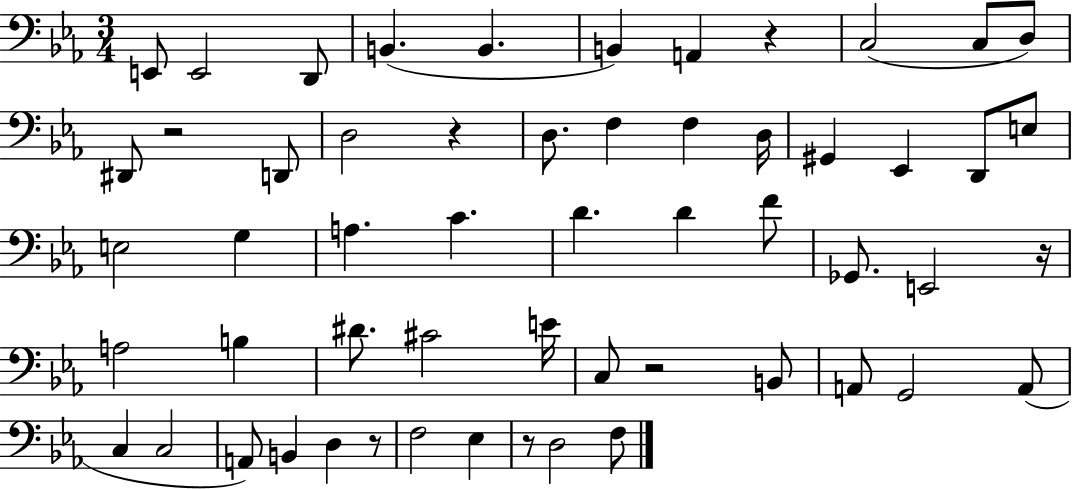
{
  \clef bass
  \numericTimeSignature
  \time 3/4
  \key ees \major
  e,8 e,2 d,8 | b,4.( b,4. | b,4) a,4 r4 | c2( c8 d8) | \break dis,8 r2 d,8 | d2 r4 | d8. f4 f4 d16 | gis,4 ees,4 d,8 e8 | \break e2 g4 | a4. c'4. | d'4. d'4 f'8 | ges,8. e,2 r16 | \break a2 b4 | dis'8. cis'2 e'16 | c8 r2 b,8 | a,8 g,2 a,8( | \break c4 c2 | a,8) b,4 d4 r8 | f2 ees4 | r8 d2 f8 | \break \bar "|."
}